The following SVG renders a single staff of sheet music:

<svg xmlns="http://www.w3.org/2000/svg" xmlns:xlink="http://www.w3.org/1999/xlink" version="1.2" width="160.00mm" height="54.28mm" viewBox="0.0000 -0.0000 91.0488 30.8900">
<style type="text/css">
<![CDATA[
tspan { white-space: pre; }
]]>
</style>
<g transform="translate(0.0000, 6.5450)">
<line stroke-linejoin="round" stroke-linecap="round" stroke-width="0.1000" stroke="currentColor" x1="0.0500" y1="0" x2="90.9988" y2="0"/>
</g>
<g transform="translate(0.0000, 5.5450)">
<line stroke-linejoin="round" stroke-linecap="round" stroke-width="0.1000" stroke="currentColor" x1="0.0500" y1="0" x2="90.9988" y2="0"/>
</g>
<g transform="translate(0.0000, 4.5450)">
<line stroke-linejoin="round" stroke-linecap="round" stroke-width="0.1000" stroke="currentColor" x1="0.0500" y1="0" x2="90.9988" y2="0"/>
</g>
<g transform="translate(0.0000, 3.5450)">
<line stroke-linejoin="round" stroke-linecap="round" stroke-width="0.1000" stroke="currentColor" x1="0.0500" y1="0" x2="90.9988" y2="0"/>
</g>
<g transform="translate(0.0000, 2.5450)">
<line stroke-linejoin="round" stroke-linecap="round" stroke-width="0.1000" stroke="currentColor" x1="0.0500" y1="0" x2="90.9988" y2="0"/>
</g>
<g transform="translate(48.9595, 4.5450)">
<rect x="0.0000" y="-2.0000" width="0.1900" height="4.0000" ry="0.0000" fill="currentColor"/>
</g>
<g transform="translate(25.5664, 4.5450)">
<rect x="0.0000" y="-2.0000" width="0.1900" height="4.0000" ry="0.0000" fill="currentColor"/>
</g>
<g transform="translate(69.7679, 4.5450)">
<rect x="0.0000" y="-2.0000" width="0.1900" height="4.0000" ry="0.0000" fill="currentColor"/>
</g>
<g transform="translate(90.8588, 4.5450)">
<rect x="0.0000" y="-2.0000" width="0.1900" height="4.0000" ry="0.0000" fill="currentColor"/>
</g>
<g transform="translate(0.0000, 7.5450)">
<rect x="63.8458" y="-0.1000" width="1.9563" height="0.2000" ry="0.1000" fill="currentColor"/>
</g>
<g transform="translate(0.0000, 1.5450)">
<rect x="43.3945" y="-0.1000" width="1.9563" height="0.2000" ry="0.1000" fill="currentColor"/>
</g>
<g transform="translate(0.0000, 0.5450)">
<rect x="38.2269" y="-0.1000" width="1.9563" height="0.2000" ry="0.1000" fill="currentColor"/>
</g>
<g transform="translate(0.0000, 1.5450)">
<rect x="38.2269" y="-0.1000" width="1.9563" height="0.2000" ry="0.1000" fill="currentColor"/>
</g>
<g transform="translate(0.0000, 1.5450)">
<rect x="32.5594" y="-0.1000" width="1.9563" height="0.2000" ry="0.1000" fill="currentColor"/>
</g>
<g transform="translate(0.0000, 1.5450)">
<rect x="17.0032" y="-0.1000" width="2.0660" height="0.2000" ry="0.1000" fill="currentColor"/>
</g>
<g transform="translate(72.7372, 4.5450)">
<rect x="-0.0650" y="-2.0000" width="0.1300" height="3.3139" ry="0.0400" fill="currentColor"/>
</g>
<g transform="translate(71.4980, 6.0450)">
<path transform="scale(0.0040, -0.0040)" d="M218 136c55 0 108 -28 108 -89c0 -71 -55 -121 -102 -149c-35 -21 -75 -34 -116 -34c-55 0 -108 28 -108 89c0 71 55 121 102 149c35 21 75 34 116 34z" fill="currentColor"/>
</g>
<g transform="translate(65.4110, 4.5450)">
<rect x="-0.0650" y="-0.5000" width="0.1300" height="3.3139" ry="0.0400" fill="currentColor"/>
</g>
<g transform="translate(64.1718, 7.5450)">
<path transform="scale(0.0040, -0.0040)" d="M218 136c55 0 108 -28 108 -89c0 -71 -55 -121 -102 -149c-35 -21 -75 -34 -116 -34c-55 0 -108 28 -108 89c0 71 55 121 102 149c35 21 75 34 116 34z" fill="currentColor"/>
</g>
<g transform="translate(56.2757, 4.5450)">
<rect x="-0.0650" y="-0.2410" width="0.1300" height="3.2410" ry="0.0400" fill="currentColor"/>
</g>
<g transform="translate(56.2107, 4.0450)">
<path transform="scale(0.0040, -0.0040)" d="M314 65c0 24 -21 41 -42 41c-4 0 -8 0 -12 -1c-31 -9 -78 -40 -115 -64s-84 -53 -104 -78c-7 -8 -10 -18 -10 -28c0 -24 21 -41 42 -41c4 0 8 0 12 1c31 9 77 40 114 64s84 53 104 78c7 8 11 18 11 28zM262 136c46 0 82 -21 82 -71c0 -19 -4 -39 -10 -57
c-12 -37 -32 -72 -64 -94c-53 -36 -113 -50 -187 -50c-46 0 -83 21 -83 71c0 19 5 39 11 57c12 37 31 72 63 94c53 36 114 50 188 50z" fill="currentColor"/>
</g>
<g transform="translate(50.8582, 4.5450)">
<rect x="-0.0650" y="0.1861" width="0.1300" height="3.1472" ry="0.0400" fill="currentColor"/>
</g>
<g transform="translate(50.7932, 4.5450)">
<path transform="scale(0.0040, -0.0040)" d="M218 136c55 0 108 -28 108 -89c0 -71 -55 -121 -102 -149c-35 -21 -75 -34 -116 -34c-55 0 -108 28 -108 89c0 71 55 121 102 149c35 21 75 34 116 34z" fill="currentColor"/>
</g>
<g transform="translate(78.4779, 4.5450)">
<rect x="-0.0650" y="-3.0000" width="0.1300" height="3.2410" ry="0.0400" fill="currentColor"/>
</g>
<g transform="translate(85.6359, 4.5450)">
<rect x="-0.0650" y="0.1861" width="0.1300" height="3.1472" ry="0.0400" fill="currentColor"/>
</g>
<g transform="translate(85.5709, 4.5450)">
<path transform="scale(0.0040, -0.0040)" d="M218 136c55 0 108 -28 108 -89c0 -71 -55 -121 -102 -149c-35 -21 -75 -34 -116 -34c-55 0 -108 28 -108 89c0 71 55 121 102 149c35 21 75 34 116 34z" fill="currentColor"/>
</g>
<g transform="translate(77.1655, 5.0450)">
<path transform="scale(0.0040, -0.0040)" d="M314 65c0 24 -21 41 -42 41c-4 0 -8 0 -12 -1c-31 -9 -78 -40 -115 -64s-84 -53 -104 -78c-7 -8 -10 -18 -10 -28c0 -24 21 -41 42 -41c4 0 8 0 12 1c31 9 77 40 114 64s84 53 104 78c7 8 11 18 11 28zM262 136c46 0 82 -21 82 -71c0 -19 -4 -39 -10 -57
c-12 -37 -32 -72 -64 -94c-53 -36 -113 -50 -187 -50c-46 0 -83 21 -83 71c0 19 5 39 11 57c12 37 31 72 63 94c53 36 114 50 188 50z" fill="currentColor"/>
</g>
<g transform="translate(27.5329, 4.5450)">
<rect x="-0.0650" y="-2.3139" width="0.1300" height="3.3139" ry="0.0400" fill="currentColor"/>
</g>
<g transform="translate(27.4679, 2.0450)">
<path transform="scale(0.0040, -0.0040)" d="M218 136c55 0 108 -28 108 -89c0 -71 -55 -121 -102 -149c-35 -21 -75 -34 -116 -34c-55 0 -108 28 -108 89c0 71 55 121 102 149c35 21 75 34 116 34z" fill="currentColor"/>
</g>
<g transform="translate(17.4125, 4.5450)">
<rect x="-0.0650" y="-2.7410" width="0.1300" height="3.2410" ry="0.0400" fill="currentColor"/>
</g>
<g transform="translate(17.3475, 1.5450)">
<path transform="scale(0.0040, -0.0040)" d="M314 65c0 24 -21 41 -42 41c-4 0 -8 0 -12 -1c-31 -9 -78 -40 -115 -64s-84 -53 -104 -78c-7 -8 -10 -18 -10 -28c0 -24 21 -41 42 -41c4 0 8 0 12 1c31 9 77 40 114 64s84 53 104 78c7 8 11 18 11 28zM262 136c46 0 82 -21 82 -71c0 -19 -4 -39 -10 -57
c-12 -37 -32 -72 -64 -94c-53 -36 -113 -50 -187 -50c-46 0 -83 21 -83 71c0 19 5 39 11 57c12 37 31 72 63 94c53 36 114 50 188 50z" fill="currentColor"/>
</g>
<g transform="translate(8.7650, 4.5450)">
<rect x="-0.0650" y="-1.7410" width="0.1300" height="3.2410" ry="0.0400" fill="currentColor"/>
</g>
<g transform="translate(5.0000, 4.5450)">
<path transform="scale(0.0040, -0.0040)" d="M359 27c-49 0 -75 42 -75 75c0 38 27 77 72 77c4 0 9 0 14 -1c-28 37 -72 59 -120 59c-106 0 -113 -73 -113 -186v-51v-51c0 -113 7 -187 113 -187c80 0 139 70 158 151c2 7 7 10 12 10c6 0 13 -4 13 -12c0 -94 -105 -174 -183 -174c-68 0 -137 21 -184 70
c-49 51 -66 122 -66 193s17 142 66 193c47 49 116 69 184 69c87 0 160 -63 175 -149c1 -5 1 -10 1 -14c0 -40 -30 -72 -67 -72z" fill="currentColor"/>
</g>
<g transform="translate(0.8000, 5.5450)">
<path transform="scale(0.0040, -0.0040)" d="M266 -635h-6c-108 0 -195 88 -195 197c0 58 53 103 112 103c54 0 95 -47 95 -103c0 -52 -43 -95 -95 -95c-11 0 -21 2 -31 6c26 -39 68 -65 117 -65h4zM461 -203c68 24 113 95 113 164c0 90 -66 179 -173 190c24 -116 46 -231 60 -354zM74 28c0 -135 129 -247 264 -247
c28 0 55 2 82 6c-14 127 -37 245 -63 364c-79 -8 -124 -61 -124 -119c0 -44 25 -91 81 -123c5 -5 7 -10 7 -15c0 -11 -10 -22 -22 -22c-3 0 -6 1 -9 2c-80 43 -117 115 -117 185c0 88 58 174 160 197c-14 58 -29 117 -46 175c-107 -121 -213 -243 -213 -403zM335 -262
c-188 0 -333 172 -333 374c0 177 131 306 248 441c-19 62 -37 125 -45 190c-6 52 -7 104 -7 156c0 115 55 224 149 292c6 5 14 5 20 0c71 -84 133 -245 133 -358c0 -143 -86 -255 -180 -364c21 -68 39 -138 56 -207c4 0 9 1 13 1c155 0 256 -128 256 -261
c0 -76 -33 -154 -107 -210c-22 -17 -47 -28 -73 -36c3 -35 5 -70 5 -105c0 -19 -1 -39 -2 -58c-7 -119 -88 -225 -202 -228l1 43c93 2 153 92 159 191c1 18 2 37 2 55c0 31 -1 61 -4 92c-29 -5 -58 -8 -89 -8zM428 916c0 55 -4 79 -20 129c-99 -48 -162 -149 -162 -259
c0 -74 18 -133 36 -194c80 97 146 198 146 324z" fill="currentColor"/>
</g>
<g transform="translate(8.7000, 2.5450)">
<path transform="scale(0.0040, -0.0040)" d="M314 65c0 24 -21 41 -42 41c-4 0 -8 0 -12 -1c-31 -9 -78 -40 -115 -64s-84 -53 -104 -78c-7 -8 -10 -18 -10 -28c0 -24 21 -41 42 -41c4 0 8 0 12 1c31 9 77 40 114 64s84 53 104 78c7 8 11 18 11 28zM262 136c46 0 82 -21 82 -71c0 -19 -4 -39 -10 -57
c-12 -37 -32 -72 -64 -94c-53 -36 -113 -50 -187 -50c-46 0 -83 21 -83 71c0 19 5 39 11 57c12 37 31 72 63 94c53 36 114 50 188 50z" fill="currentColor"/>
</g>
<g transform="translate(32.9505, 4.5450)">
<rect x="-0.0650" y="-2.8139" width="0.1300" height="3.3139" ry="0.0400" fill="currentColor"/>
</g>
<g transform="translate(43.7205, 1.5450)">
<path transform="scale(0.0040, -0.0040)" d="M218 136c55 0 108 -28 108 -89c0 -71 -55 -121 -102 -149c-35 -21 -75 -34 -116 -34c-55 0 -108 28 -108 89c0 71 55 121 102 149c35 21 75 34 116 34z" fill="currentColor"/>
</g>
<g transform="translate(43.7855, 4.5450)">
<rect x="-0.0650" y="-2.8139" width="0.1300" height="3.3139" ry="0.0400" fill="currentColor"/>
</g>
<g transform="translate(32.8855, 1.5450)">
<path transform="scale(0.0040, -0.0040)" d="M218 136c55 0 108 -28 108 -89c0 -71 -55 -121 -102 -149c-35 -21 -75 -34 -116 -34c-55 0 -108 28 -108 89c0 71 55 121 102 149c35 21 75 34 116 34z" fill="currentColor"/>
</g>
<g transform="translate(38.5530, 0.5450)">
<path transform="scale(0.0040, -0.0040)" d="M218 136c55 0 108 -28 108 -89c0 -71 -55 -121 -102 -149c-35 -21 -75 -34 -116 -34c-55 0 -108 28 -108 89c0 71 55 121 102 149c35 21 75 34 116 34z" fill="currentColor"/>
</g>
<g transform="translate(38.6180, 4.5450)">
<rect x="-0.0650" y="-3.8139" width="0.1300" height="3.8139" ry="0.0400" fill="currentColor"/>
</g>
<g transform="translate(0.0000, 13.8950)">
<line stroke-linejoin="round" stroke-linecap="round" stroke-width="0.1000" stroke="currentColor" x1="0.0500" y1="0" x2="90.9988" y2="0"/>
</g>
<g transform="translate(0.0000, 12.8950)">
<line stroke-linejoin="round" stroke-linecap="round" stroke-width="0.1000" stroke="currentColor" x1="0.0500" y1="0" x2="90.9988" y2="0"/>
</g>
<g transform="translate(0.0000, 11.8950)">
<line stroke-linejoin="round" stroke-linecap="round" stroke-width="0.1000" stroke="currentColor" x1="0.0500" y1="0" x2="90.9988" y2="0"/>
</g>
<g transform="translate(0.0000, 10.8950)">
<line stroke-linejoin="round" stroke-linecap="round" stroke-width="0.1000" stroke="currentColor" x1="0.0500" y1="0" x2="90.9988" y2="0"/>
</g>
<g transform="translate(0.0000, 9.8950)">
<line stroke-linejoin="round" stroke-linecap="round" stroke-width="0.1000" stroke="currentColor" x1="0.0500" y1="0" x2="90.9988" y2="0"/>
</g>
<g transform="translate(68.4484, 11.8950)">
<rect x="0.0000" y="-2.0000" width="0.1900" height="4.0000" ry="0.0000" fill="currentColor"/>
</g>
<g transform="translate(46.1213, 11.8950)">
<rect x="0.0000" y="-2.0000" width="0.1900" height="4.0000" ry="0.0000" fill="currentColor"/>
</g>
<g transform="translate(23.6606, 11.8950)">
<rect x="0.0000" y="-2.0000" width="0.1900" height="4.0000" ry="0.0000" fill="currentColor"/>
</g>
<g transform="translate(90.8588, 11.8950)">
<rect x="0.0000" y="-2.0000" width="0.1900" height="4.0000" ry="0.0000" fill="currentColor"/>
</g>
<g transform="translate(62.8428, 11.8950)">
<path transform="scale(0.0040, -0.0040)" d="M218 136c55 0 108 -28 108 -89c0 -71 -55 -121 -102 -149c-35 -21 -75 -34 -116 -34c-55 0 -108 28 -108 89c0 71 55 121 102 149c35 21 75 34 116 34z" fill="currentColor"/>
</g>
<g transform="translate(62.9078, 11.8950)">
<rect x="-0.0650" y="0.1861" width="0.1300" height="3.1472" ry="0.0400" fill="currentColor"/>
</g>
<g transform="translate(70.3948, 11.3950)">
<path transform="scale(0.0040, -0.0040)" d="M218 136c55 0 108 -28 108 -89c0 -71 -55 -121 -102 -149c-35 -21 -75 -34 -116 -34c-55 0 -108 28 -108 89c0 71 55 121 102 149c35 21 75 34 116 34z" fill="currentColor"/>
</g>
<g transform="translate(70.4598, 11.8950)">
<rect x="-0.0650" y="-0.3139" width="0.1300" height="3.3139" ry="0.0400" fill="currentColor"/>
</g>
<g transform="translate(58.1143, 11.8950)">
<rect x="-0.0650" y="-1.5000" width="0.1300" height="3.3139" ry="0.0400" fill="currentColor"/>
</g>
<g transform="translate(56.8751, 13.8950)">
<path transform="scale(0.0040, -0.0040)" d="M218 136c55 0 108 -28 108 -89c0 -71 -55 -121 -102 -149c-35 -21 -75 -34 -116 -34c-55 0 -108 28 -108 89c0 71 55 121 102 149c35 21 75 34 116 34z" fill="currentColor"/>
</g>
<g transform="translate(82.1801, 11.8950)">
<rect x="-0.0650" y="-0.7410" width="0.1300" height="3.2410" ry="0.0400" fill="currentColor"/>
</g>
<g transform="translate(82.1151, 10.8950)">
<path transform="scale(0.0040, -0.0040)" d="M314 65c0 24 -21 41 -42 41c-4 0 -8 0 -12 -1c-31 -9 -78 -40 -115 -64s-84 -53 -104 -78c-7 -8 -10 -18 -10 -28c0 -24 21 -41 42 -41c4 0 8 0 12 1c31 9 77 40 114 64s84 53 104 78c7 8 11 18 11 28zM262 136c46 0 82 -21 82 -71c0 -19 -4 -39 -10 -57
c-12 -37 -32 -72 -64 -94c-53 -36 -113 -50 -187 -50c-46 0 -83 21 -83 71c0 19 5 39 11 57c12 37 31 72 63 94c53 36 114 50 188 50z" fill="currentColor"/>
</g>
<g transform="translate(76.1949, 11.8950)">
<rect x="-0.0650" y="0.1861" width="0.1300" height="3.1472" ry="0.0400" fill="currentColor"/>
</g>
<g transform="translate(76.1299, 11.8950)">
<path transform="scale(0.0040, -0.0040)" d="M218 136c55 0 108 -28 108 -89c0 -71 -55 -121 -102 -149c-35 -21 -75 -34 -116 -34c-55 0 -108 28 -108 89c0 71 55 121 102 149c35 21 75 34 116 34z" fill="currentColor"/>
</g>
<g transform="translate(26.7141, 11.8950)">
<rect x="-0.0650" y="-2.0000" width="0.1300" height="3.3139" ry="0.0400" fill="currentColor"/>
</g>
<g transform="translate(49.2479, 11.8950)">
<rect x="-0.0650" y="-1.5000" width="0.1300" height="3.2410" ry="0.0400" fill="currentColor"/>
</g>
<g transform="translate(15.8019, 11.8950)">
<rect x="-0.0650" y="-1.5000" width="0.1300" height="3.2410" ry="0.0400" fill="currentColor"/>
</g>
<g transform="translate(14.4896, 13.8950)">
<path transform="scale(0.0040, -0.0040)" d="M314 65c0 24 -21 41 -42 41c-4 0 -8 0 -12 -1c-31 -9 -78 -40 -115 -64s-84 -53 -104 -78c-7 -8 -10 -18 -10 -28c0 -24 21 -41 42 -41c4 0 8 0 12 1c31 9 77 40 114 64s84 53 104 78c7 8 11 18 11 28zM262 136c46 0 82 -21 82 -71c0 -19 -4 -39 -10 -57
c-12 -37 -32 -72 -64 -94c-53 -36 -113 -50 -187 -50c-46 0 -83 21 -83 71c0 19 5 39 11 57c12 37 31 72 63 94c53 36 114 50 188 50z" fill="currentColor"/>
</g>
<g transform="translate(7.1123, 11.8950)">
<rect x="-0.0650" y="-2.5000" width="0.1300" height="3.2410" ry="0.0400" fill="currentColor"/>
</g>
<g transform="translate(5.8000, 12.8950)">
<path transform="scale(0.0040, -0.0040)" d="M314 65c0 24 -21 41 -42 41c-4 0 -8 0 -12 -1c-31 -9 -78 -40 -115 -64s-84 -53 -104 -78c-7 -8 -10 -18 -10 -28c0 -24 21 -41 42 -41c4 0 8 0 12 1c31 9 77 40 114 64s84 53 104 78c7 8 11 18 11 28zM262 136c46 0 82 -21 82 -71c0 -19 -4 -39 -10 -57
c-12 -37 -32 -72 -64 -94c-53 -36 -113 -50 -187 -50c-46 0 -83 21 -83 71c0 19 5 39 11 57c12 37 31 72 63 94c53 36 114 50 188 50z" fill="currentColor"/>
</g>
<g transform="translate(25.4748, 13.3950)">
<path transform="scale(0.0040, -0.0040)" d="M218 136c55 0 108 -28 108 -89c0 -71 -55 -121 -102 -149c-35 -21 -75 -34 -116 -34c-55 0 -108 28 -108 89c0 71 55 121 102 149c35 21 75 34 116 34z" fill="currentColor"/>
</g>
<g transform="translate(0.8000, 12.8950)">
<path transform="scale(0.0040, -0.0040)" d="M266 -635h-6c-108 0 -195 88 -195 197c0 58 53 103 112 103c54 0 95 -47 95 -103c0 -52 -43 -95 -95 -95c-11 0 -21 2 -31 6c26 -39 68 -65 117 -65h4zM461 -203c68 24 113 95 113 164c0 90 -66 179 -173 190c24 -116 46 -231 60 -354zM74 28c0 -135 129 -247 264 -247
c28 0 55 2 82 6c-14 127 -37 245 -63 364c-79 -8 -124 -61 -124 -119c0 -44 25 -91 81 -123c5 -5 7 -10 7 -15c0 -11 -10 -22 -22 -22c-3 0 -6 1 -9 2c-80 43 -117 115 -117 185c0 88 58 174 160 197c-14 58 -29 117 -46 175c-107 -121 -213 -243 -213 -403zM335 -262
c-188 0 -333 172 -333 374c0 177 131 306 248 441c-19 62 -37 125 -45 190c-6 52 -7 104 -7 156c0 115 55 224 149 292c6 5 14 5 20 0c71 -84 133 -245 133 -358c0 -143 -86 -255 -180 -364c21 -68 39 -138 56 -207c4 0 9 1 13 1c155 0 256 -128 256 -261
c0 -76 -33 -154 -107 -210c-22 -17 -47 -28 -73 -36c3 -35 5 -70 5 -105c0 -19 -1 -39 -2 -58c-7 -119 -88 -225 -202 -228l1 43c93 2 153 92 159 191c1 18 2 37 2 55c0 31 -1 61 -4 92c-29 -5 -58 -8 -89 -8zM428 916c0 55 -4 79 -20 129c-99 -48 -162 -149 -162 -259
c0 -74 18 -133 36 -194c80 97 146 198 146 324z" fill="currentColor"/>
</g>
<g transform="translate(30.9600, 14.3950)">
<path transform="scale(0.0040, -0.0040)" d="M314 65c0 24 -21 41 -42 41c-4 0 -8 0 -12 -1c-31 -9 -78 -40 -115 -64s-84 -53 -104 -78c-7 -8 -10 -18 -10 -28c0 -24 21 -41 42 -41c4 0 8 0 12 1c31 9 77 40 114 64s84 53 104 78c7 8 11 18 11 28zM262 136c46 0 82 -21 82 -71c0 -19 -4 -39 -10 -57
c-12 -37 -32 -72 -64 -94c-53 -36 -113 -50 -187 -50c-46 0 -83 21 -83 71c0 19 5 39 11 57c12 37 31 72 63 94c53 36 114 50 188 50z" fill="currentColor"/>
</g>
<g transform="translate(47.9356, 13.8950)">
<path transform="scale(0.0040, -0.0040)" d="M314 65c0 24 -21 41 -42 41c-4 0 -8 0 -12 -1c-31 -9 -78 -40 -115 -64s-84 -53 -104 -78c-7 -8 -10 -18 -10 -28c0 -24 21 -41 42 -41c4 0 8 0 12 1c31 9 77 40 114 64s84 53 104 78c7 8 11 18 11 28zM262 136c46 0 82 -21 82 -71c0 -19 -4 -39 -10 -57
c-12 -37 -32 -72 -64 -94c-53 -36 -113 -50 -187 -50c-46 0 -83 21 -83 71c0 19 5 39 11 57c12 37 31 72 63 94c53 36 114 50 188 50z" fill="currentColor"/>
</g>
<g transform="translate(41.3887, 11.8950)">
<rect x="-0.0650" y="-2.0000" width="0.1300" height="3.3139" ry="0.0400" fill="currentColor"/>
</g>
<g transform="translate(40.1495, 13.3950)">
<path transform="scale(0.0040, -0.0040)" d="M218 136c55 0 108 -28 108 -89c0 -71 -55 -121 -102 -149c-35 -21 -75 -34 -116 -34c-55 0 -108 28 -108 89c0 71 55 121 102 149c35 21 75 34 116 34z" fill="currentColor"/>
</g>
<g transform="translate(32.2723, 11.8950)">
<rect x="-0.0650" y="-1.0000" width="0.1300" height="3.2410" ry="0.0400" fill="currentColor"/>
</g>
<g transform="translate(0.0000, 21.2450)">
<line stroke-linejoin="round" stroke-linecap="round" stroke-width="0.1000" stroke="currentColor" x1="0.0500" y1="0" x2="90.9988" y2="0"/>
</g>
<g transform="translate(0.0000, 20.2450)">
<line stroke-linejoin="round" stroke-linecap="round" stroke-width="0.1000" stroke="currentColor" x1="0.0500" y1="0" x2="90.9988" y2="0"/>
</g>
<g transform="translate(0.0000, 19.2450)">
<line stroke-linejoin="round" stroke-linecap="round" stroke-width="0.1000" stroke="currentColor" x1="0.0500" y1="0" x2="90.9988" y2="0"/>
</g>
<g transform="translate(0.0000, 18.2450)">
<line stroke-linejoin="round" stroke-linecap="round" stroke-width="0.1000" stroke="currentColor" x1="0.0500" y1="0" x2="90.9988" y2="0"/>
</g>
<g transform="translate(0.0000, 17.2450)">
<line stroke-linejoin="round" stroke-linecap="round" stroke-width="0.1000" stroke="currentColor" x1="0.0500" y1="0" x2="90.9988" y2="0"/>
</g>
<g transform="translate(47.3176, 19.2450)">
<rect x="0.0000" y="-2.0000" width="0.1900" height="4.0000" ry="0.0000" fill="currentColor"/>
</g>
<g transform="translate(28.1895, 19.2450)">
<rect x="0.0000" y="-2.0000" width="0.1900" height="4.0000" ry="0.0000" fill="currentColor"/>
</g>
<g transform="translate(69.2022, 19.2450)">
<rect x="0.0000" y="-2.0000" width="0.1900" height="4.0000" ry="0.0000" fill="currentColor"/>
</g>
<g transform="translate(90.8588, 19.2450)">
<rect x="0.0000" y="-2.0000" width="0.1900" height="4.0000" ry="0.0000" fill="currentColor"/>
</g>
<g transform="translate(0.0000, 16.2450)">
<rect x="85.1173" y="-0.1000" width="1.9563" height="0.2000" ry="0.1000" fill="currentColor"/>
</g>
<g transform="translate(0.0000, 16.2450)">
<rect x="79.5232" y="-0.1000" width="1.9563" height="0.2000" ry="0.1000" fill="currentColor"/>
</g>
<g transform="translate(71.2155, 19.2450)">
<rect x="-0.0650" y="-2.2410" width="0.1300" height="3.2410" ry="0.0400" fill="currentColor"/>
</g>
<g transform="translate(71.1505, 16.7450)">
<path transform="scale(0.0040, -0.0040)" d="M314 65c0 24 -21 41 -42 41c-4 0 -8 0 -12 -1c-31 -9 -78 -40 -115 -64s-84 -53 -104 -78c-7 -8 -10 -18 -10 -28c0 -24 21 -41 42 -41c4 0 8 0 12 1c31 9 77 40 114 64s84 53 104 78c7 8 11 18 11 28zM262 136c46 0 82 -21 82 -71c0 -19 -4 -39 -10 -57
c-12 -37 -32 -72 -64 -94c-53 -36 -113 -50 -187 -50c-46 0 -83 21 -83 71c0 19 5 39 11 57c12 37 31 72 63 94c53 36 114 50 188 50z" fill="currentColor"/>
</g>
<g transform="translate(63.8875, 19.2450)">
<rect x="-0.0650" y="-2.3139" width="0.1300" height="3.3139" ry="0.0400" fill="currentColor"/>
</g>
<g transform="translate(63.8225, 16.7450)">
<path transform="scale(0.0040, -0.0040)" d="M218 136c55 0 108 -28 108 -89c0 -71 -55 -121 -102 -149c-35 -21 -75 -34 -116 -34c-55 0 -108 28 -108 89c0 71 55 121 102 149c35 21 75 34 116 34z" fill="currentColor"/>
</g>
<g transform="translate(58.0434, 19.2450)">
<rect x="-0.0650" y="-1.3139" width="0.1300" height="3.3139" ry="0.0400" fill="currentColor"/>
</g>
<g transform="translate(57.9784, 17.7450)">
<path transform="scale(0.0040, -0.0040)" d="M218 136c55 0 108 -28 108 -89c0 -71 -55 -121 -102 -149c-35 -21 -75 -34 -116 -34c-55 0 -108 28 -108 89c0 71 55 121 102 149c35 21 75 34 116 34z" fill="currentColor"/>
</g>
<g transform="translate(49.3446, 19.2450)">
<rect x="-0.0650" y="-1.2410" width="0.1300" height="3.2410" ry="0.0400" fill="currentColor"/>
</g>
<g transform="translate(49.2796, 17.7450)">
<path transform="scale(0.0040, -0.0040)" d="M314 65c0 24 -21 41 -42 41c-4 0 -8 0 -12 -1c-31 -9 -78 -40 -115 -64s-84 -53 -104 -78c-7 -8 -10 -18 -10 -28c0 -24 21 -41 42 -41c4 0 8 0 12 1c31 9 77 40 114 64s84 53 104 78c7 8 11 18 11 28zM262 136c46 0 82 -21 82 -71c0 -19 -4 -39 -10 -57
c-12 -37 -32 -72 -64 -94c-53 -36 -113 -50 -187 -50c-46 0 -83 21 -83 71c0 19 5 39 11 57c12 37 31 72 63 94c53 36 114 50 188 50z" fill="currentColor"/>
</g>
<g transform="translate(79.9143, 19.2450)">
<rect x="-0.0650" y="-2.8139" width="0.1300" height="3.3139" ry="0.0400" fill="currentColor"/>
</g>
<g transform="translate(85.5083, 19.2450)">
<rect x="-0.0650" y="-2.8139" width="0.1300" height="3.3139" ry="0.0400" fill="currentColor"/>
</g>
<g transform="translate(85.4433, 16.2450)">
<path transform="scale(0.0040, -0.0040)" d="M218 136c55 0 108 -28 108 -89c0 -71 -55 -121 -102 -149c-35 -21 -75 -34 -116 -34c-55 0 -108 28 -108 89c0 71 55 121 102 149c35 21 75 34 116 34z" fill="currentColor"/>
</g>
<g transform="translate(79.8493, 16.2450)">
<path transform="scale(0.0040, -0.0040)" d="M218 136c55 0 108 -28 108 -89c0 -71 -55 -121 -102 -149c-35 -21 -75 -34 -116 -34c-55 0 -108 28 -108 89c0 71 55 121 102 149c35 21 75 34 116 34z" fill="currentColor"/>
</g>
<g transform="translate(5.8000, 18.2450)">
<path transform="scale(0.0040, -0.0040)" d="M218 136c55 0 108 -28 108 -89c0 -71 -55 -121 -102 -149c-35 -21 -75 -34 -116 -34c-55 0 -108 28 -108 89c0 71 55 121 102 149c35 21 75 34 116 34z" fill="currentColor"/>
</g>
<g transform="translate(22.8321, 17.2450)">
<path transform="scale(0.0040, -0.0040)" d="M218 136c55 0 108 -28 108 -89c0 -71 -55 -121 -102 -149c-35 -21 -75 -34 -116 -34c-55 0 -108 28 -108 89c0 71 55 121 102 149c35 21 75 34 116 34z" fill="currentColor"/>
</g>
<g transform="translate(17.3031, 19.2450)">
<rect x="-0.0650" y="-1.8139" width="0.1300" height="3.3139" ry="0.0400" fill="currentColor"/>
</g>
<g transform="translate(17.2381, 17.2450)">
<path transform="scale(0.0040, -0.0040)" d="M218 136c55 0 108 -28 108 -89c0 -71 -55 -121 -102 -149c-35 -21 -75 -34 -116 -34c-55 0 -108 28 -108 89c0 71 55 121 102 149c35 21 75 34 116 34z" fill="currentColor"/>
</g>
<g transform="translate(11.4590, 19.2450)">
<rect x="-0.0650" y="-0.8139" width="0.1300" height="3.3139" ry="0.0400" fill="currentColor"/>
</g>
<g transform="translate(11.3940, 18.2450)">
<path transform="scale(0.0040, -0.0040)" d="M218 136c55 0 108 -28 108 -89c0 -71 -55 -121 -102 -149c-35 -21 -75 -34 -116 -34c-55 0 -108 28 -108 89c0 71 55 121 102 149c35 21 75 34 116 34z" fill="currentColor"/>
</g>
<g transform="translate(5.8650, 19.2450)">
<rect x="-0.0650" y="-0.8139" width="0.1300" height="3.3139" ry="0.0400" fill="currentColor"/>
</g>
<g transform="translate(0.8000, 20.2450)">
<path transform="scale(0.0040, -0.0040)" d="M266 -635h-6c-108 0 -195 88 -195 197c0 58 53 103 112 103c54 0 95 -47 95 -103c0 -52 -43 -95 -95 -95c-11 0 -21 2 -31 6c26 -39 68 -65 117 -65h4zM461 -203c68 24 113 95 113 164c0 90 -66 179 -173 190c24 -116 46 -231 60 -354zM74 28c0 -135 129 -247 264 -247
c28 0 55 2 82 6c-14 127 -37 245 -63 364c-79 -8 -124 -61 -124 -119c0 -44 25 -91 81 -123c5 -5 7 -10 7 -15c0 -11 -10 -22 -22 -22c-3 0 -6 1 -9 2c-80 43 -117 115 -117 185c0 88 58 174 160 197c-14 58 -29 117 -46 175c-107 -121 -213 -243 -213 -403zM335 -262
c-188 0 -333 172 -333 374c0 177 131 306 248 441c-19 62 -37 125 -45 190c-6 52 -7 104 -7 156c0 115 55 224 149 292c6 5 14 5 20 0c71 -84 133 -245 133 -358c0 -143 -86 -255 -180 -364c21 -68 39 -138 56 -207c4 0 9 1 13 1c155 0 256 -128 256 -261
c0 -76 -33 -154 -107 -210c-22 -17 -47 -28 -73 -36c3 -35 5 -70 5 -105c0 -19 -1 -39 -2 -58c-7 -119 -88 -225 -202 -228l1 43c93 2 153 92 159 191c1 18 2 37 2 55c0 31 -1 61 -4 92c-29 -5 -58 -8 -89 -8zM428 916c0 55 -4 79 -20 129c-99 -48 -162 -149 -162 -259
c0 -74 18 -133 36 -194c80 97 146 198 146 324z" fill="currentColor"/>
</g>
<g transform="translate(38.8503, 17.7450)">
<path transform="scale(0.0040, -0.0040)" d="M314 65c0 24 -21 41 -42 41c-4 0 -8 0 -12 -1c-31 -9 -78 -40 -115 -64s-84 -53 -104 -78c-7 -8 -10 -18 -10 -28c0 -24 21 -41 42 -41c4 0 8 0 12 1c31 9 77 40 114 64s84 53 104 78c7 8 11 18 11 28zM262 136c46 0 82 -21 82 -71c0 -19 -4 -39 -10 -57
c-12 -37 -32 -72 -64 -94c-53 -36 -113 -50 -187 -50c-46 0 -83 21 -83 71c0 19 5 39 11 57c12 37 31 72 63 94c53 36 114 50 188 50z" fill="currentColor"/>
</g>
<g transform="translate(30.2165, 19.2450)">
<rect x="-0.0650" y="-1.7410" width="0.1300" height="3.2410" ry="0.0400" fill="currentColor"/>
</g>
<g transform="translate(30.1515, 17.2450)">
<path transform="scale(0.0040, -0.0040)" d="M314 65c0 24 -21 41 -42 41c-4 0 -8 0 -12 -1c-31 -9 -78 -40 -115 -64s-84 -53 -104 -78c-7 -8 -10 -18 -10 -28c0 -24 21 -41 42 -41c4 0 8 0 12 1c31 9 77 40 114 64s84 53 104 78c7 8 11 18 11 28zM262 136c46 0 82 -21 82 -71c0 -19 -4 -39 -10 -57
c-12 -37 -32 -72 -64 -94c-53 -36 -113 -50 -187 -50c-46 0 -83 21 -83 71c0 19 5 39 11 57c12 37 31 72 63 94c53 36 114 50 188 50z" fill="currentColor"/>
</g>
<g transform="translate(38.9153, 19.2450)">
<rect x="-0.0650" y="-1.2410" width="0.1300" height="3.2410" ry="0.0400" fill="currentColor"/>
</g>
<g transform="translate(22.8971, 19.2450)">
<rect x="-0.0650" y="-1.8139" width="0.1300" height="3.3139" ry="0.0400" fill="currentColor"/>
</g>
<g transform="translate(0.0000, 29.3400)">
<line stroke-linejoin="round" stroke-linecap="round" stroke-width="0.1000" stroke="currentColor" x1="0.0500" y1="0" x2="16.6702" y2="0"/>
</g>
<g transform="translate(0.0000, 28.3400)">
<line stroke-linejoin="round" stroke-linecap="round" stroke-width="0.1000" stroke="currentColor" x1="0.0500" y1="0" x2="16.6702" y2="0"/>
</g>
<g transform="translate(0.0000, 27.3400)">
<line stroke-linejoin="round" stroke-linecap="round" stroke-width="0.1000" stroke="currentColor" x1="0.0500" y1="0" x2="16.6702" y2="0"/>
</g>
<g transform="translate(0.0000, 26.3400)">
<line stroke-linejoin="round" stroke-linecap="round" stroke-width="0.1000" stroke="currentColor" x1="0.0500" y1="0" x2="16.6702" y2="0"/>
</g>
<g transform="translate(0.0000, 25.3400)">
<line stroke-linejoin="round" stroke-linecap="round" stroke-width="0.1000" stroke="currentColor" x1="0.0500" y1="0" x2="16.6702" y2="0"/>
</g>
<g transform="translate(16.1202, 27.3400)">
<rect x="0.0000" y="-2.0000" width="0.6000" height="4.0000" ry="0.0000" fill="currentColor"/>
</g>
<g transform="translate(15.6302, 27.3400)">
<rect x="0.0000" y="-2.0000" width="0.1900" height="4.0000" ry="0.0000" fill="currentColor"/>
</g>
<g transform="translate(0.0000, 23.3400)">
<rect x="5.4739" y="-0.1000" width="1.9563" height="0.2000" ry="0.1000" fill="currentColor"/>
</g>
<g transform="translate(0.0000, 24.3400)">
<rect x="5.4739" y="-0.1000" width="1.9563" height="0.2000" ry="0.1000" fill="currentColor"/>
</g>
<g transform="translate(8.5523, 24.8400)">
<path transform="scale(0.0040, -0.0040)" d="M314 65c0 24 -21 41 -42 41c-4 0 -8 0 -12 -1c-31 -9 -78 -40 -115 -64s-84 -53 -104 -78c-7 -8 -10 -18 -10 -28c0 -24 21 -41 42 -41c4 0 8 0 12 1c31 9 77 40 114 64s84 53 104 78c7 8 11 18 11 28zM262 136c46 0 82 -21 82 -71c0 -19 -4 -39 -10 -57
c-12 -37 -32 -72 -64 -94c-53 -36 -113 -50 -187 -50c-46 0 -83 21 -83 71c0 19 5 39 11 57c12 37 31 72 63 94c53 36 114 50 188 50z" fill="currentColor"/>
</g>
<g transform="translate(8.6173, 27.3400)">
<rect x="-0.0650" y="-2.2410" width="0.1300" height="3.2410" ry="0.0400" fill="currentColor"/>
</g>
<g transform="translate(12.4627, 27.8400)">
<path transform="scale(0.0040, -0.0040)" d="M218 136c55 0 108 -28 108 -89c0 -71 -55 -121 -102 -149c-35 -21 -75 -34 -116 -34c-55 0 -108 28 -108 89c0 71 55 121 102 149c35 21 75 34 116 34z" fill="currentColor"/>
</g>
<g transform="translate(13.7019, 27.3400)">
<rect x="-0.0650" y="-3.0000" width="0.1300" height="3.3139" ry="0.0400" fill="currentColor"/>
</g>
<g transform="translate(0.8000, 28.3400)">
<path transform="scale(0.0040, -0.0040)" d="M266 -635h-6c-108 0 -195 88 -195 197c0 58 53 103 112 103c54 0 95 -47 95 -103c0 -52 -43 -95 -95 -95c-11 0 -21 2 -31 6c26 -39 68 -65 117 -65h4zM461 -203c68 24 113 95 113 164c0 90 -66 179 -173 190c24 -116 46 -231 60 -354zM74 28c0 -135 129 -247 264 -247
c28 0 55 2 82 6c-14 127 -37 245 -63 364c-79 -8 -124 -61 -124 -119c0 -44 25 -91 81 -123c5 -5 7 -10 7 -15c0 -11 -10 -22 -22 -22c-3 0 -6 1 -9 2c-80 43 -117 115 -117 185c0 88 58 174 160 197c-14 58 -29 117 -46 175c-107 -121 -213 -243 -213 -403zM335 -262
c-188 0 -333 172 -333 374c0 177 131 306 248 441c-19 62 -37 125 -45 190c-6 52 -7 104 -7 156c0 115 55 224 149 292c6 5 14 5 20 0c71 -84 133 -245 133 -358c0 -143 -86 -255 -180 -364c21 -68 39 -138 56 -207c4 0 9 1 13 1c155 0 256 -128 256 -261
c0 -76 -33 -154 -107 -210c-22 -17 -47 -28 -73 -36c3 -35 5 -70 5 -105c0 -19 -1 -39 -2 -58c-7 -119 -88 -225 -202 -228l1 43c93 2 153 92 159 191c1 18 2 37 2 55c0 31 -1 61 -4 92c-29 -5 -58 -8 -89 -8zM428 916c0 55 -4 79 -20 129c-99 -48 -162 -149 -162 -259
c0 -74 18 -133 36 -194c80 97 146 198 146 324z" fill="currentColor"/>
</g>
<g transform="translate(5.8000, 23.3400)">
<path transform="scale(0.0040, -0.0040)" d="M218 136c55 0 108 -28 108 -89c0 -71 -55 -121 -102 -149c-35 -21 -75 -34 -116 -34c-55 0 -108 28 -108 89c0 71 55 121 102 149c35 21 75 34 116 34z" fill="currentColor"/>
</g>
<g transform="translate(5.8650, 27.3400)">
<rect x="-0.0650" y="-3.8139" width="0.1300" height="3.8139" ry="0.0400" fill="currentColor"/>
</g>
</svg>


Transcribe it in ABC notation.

X:1
T:
M:C
L:1/8
K:C
f4 a4 | g2 a2 c'2 a2 | B2 c4 C2 | F2 A4 B2 |
G4 E4 | F2 D4 F2 | E4 E2 B2 | c2 B2 d4 |
d2 d2 f2 f2 | f4 e4 | e4 e2 g2 | g4 a2 a2 |
c'2 g4 A2 |]